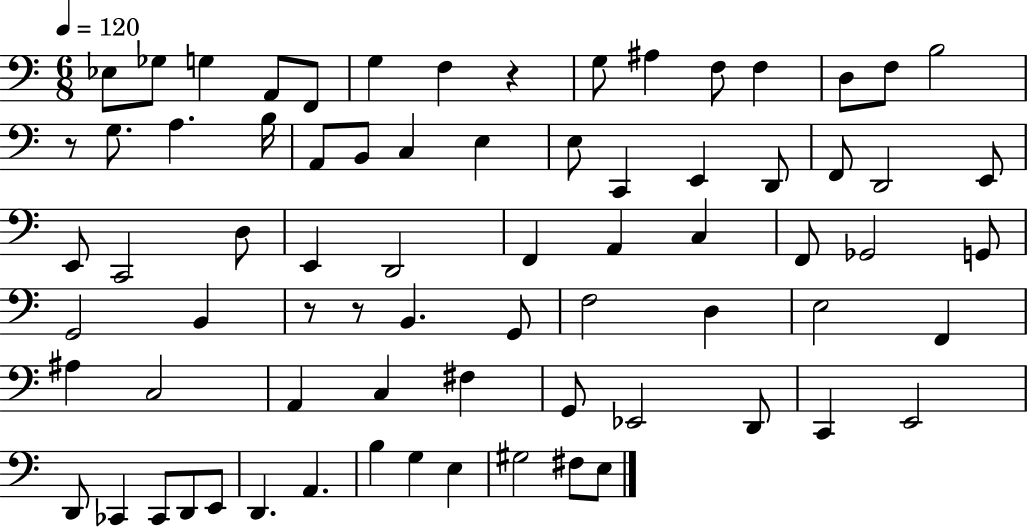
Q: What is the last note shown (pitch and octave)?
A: E3